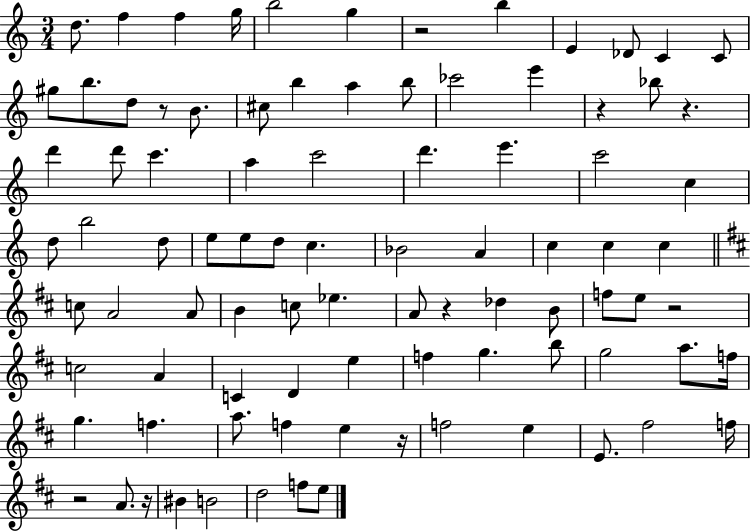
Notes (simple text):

D5/e. F5/q F5/q G5/s B5/h G5/q R/h B5/q E4/q Db4/e C4/q C4/e G#5/e B5/e. D5/e R/e B4/e. C#5/e B5/q A5/q B5/e Cb6/h E6/q R/q Bb5/e R/q. D6/q D6/e C6/q. A5/q C6/h D6/q. E6/q. C6/h C5/q D5/e B5/h D5/e E5/e E5/e D5/e C5/q. Bb4/h A4/q C5/q C5/q C5/q C5/e A4/h A4/e B4/q C5/e Eb5/q. A4/e R/q Db5/q B4/e F5/e E5/e R/h C5/h A4/q C4/q D4/q E5/q F5/q G5/q. B5/e G5/h A5/e. F5/s G5/q. F5/q. A5/e. F5/q E5/q R/s F5/h E5/q E4/e. F#5/h F5/s R/h A4/e. R/s B#4/q B4/h D5/h F5/e E5/e